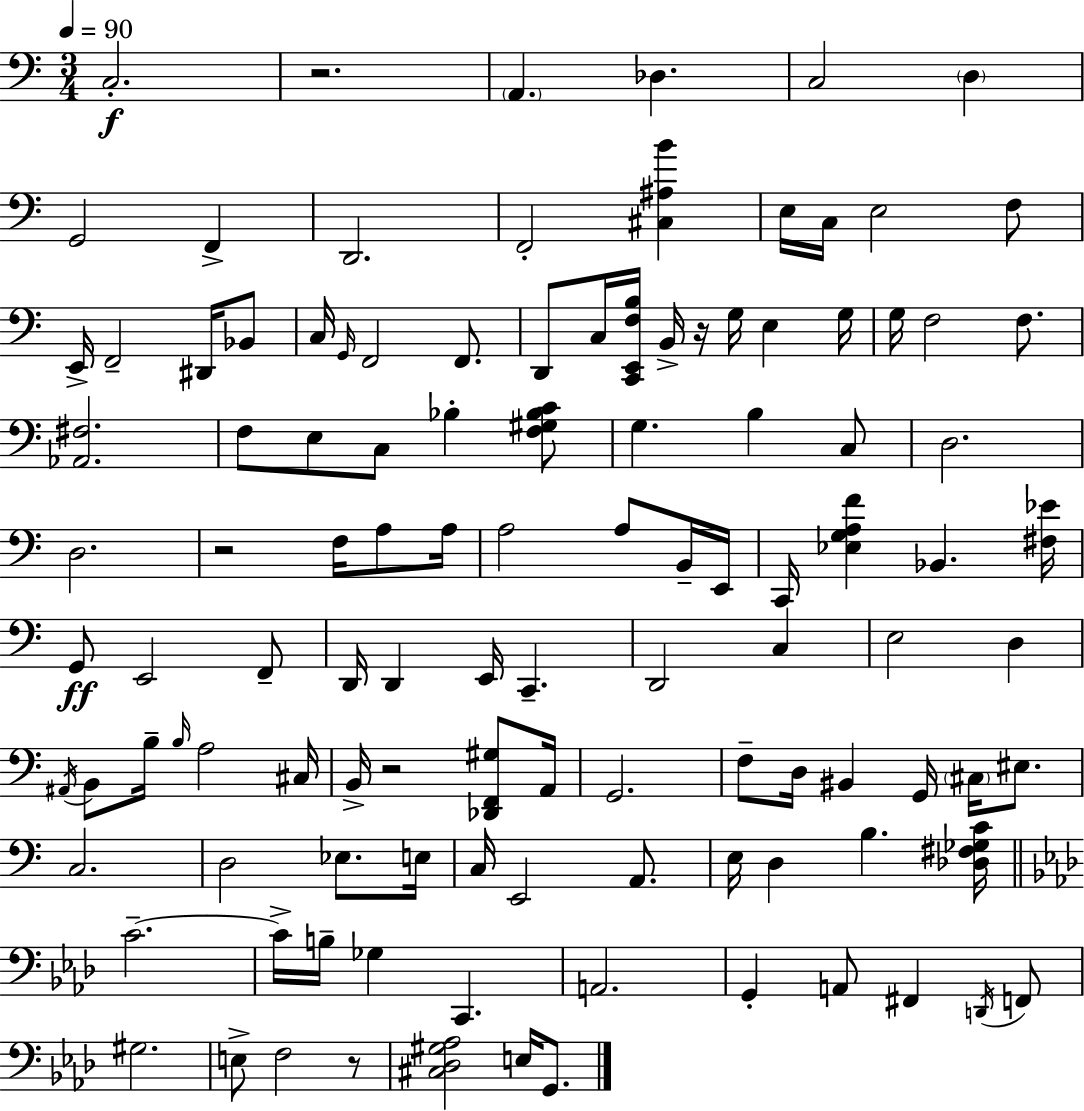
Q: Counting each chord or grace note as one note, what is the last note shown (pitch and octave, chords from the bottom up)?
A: G2